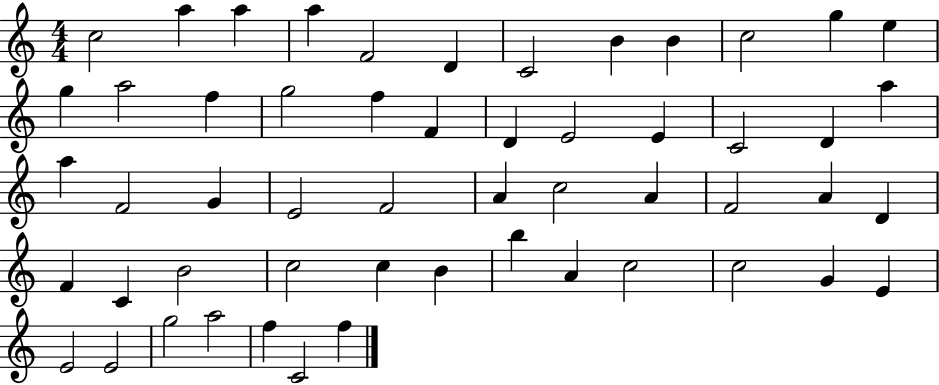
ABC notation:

X:1
T:
M:4/4
L:1/8
K:C
c4 a2 a2 | a2 F4 D2 | C4 B2 B2 | c4 g2 e2 |
g2 a4 f2 | g4 f2 F2 | D2 E4 E2 | C4 D2 a2 |
a2 F4 G2 | E4 F4 | A2 c4 A2 | F4 A2 D2 |
F2 C2 B4 | c4 c2 B2 | b2 A2 c4 | c4 G2 E2 |
E4 E4 | g4 a4 | f2 C4 f2 |]